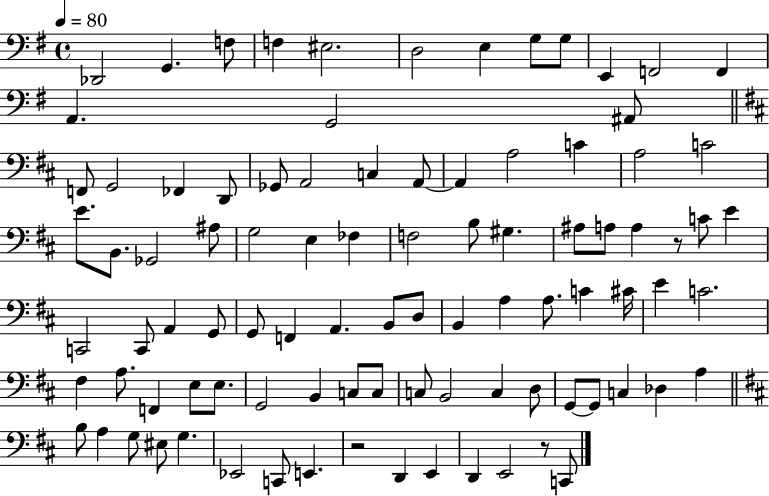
{
  \clef bass
  \time 4/4
  \defaultTimeSignature
  \key g \major
  \tempo 4 = 80
  des,2 g,4. f8 | f4 eis2. | d2 e4 g8 g8 | e,4 f,2 f,4 | \break a,4. g,2 ais,8 | \bar "||" \break \key d \major f,8 g,2 fes,4 d,8 | ges,8 a,2 c4 a,8~ | a,4 a2 c'4 | a2 c'2 | \break e'8. b,8. ges,2 ais8 | g2 e4 fes4 | f2 b8 gis4. | ais8 a8 a4 r8 c'8 e'4 | \break c,2 c,8 a,4 g,8 | g,8 f,4 a,4. b,8 d8 | b,4 a4 a8. c'4 cis'16 | e'4 c'2. | \break fis4 a8. f,4 e8 e8. | g,2 b,4 c8 c8 | c8 b,2 c4 d8 | g,8~ g,8 c4 des4 a4 | \break \bar "||" \break \key d \major b8 a4 g8 eis8 g4. | ees,2 c,8 e,4. | r2 d,4 e,4 | d,4 e,2 r8 c,8 | \break \bar "|."
}